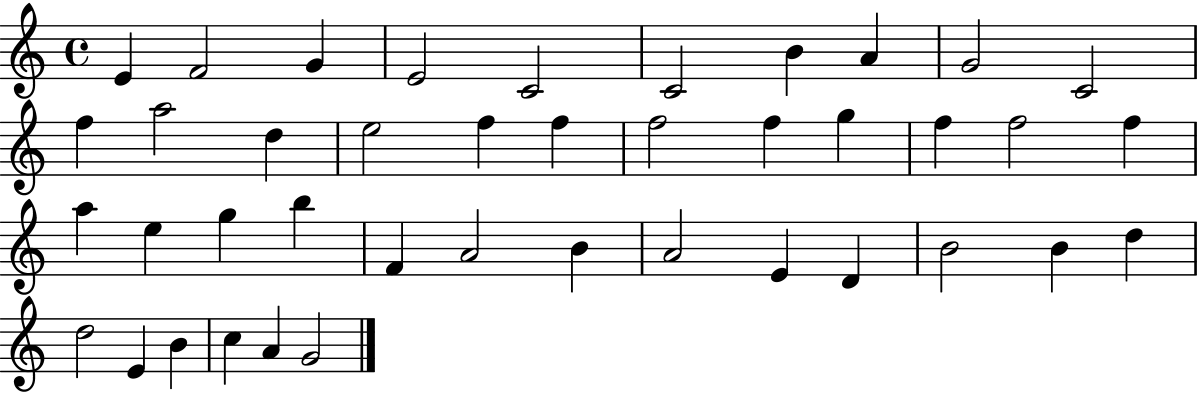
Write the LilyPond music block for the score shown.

{
  \clef treble
  \time 4/4
  \defaultTimeSignature
  \key c \major
  e'4 f'2 g'4 | e'2 c'2 | c'2 b'4 a'4 | g'2 c'2 | \break f''4 a''2 d''4 | e''2 f''4 f''4 | f''2 f''4 g''4 | f''4 f''2 f''4 | \break a''4 e''4 g''4 b''4 | f'4 a'2 b'4 | a'2 e'4 d'4 | b'2 b'4 d''4 | \break d''2 e'4 b'4 | c''4 a'4 g'2 | \bar "|."
}